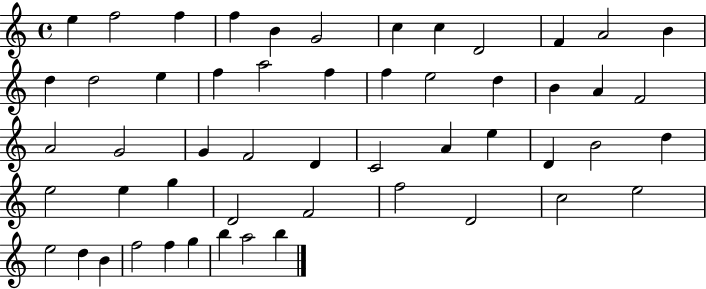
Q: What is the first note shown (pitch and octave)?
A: E5